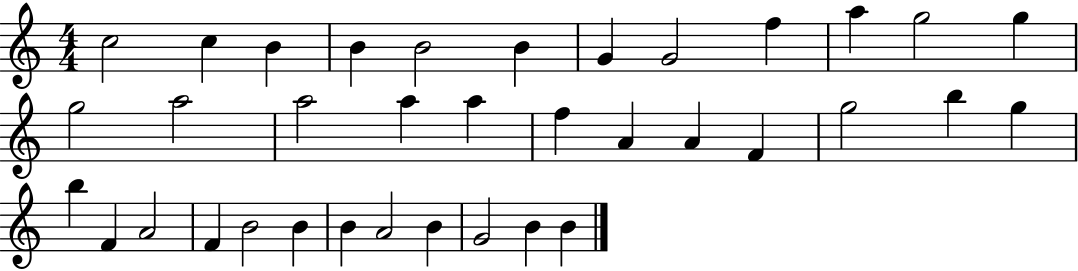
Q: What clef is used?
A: treble